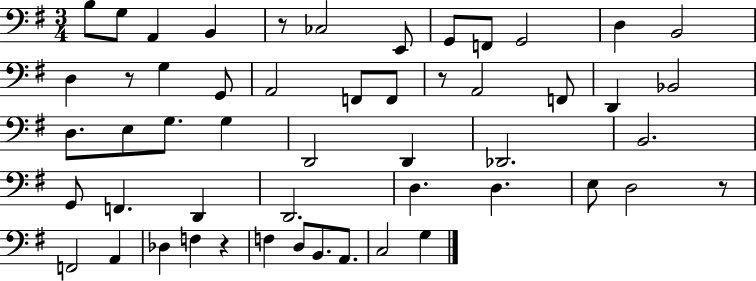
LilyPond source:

{
  \clef bass
  \numericTimeSignature
  \time 3/4
  \key g \major
  b8 g8 a,4 b,4 | r8 ces2 e,8 | g,8 f,8 g,2 | d4 b,2 | \break d4 r8 g4 g,8 | a,2 f,8 f,8 | r8 a,2 f,8 | d,4 bes,2 | \break d8. e8 g8. g4 | d,2 d,4 | des,2. | b,2. | \break g,8 f,4. d,4 | d,2. | d4. d4. | e8 d2 r8 | \break f,2 a,4 | des4 f4 r4 | f4 d8 b,8. a,8. | c2 g4 | \break \bar "|."
}